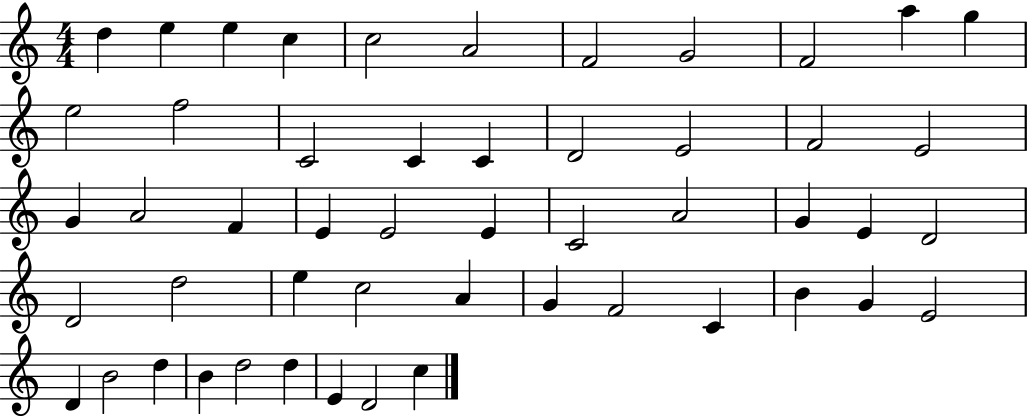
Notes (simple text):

D5/q E5/q E5/q C5/q C5/h A4/h F4/h G4/h F4/h A5/q G5/q E5/h F5/h C4/h C4/q C4/q D4/h E4/h F4/h E4/h G4/q A4/h F4/q E4/q E4/h E4/q C4/h A4/h G4/q E4/q D4/h D4/h D5/h E5/q C5/h A4/q G4/q F4/h C4/q B4/q G4/q E4/h D4/q B4/h D5/q B4/q D5/h D5/q E4/q D4/h C5/q